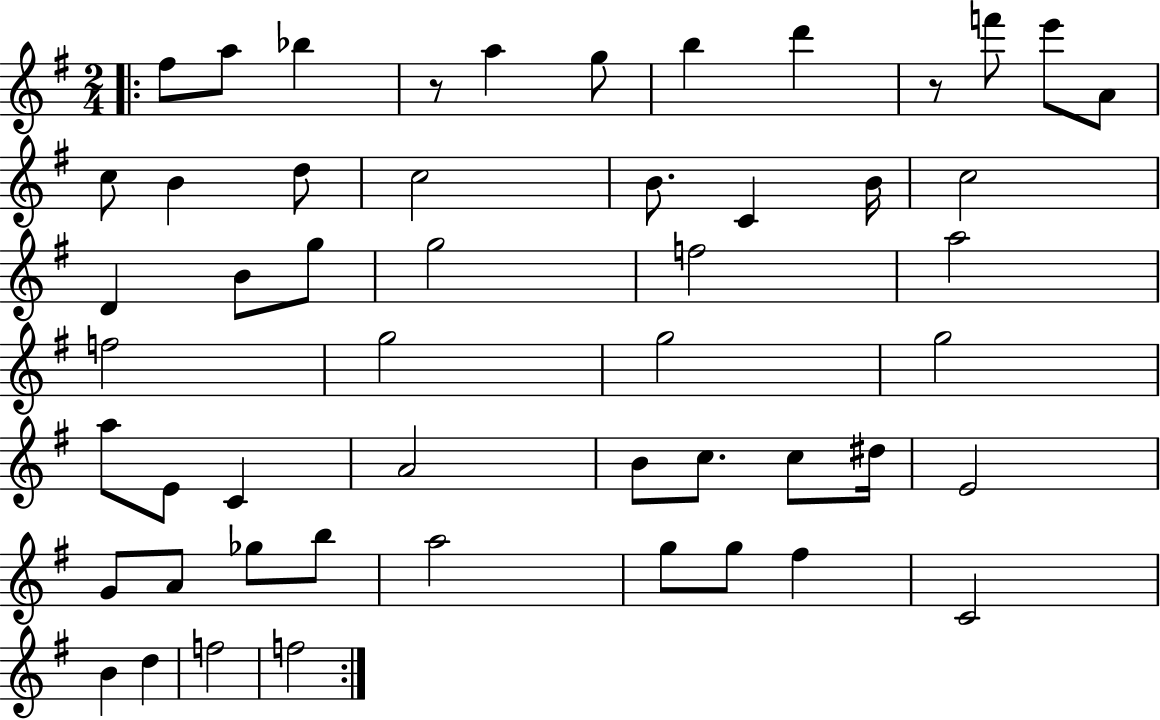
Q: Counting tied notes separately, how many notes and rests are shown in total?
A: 52